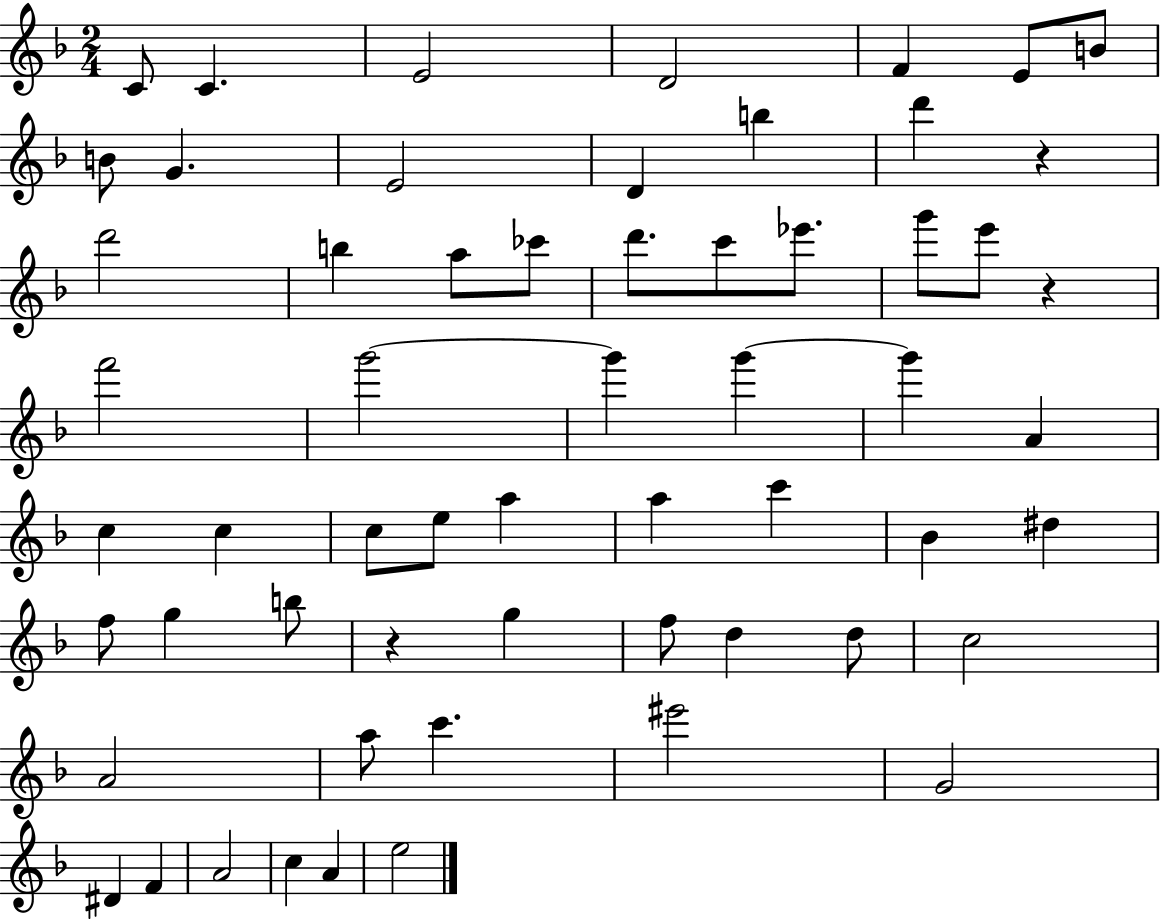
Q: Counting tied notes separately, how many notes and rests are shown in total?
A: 59